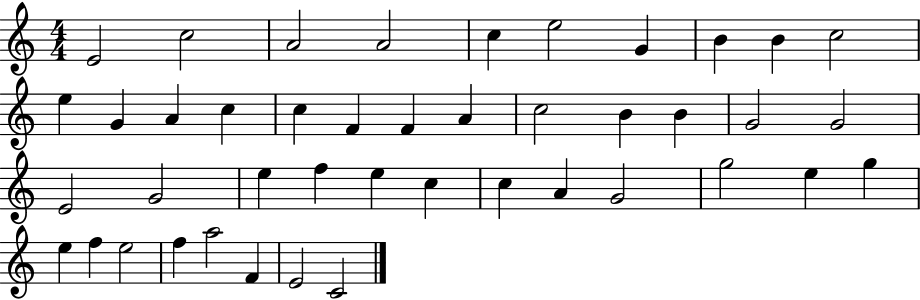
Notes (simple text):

E4/h C5/h A4/h A4/h C5/q E5/h G4/q B4/q B4/q C5/h E5/q G4/q A4/q C5/q C5/q F4/q F4/q A4/q C5/h B4/q B4/q G4/h G4/h E4/h G4/h E5/q F5/q E5/q C5/q C5/q A4/q G4/h G5/h E5/q G5/q E5/q F5/q E5/h F5/q A5/h F4/q E4/h C4/h